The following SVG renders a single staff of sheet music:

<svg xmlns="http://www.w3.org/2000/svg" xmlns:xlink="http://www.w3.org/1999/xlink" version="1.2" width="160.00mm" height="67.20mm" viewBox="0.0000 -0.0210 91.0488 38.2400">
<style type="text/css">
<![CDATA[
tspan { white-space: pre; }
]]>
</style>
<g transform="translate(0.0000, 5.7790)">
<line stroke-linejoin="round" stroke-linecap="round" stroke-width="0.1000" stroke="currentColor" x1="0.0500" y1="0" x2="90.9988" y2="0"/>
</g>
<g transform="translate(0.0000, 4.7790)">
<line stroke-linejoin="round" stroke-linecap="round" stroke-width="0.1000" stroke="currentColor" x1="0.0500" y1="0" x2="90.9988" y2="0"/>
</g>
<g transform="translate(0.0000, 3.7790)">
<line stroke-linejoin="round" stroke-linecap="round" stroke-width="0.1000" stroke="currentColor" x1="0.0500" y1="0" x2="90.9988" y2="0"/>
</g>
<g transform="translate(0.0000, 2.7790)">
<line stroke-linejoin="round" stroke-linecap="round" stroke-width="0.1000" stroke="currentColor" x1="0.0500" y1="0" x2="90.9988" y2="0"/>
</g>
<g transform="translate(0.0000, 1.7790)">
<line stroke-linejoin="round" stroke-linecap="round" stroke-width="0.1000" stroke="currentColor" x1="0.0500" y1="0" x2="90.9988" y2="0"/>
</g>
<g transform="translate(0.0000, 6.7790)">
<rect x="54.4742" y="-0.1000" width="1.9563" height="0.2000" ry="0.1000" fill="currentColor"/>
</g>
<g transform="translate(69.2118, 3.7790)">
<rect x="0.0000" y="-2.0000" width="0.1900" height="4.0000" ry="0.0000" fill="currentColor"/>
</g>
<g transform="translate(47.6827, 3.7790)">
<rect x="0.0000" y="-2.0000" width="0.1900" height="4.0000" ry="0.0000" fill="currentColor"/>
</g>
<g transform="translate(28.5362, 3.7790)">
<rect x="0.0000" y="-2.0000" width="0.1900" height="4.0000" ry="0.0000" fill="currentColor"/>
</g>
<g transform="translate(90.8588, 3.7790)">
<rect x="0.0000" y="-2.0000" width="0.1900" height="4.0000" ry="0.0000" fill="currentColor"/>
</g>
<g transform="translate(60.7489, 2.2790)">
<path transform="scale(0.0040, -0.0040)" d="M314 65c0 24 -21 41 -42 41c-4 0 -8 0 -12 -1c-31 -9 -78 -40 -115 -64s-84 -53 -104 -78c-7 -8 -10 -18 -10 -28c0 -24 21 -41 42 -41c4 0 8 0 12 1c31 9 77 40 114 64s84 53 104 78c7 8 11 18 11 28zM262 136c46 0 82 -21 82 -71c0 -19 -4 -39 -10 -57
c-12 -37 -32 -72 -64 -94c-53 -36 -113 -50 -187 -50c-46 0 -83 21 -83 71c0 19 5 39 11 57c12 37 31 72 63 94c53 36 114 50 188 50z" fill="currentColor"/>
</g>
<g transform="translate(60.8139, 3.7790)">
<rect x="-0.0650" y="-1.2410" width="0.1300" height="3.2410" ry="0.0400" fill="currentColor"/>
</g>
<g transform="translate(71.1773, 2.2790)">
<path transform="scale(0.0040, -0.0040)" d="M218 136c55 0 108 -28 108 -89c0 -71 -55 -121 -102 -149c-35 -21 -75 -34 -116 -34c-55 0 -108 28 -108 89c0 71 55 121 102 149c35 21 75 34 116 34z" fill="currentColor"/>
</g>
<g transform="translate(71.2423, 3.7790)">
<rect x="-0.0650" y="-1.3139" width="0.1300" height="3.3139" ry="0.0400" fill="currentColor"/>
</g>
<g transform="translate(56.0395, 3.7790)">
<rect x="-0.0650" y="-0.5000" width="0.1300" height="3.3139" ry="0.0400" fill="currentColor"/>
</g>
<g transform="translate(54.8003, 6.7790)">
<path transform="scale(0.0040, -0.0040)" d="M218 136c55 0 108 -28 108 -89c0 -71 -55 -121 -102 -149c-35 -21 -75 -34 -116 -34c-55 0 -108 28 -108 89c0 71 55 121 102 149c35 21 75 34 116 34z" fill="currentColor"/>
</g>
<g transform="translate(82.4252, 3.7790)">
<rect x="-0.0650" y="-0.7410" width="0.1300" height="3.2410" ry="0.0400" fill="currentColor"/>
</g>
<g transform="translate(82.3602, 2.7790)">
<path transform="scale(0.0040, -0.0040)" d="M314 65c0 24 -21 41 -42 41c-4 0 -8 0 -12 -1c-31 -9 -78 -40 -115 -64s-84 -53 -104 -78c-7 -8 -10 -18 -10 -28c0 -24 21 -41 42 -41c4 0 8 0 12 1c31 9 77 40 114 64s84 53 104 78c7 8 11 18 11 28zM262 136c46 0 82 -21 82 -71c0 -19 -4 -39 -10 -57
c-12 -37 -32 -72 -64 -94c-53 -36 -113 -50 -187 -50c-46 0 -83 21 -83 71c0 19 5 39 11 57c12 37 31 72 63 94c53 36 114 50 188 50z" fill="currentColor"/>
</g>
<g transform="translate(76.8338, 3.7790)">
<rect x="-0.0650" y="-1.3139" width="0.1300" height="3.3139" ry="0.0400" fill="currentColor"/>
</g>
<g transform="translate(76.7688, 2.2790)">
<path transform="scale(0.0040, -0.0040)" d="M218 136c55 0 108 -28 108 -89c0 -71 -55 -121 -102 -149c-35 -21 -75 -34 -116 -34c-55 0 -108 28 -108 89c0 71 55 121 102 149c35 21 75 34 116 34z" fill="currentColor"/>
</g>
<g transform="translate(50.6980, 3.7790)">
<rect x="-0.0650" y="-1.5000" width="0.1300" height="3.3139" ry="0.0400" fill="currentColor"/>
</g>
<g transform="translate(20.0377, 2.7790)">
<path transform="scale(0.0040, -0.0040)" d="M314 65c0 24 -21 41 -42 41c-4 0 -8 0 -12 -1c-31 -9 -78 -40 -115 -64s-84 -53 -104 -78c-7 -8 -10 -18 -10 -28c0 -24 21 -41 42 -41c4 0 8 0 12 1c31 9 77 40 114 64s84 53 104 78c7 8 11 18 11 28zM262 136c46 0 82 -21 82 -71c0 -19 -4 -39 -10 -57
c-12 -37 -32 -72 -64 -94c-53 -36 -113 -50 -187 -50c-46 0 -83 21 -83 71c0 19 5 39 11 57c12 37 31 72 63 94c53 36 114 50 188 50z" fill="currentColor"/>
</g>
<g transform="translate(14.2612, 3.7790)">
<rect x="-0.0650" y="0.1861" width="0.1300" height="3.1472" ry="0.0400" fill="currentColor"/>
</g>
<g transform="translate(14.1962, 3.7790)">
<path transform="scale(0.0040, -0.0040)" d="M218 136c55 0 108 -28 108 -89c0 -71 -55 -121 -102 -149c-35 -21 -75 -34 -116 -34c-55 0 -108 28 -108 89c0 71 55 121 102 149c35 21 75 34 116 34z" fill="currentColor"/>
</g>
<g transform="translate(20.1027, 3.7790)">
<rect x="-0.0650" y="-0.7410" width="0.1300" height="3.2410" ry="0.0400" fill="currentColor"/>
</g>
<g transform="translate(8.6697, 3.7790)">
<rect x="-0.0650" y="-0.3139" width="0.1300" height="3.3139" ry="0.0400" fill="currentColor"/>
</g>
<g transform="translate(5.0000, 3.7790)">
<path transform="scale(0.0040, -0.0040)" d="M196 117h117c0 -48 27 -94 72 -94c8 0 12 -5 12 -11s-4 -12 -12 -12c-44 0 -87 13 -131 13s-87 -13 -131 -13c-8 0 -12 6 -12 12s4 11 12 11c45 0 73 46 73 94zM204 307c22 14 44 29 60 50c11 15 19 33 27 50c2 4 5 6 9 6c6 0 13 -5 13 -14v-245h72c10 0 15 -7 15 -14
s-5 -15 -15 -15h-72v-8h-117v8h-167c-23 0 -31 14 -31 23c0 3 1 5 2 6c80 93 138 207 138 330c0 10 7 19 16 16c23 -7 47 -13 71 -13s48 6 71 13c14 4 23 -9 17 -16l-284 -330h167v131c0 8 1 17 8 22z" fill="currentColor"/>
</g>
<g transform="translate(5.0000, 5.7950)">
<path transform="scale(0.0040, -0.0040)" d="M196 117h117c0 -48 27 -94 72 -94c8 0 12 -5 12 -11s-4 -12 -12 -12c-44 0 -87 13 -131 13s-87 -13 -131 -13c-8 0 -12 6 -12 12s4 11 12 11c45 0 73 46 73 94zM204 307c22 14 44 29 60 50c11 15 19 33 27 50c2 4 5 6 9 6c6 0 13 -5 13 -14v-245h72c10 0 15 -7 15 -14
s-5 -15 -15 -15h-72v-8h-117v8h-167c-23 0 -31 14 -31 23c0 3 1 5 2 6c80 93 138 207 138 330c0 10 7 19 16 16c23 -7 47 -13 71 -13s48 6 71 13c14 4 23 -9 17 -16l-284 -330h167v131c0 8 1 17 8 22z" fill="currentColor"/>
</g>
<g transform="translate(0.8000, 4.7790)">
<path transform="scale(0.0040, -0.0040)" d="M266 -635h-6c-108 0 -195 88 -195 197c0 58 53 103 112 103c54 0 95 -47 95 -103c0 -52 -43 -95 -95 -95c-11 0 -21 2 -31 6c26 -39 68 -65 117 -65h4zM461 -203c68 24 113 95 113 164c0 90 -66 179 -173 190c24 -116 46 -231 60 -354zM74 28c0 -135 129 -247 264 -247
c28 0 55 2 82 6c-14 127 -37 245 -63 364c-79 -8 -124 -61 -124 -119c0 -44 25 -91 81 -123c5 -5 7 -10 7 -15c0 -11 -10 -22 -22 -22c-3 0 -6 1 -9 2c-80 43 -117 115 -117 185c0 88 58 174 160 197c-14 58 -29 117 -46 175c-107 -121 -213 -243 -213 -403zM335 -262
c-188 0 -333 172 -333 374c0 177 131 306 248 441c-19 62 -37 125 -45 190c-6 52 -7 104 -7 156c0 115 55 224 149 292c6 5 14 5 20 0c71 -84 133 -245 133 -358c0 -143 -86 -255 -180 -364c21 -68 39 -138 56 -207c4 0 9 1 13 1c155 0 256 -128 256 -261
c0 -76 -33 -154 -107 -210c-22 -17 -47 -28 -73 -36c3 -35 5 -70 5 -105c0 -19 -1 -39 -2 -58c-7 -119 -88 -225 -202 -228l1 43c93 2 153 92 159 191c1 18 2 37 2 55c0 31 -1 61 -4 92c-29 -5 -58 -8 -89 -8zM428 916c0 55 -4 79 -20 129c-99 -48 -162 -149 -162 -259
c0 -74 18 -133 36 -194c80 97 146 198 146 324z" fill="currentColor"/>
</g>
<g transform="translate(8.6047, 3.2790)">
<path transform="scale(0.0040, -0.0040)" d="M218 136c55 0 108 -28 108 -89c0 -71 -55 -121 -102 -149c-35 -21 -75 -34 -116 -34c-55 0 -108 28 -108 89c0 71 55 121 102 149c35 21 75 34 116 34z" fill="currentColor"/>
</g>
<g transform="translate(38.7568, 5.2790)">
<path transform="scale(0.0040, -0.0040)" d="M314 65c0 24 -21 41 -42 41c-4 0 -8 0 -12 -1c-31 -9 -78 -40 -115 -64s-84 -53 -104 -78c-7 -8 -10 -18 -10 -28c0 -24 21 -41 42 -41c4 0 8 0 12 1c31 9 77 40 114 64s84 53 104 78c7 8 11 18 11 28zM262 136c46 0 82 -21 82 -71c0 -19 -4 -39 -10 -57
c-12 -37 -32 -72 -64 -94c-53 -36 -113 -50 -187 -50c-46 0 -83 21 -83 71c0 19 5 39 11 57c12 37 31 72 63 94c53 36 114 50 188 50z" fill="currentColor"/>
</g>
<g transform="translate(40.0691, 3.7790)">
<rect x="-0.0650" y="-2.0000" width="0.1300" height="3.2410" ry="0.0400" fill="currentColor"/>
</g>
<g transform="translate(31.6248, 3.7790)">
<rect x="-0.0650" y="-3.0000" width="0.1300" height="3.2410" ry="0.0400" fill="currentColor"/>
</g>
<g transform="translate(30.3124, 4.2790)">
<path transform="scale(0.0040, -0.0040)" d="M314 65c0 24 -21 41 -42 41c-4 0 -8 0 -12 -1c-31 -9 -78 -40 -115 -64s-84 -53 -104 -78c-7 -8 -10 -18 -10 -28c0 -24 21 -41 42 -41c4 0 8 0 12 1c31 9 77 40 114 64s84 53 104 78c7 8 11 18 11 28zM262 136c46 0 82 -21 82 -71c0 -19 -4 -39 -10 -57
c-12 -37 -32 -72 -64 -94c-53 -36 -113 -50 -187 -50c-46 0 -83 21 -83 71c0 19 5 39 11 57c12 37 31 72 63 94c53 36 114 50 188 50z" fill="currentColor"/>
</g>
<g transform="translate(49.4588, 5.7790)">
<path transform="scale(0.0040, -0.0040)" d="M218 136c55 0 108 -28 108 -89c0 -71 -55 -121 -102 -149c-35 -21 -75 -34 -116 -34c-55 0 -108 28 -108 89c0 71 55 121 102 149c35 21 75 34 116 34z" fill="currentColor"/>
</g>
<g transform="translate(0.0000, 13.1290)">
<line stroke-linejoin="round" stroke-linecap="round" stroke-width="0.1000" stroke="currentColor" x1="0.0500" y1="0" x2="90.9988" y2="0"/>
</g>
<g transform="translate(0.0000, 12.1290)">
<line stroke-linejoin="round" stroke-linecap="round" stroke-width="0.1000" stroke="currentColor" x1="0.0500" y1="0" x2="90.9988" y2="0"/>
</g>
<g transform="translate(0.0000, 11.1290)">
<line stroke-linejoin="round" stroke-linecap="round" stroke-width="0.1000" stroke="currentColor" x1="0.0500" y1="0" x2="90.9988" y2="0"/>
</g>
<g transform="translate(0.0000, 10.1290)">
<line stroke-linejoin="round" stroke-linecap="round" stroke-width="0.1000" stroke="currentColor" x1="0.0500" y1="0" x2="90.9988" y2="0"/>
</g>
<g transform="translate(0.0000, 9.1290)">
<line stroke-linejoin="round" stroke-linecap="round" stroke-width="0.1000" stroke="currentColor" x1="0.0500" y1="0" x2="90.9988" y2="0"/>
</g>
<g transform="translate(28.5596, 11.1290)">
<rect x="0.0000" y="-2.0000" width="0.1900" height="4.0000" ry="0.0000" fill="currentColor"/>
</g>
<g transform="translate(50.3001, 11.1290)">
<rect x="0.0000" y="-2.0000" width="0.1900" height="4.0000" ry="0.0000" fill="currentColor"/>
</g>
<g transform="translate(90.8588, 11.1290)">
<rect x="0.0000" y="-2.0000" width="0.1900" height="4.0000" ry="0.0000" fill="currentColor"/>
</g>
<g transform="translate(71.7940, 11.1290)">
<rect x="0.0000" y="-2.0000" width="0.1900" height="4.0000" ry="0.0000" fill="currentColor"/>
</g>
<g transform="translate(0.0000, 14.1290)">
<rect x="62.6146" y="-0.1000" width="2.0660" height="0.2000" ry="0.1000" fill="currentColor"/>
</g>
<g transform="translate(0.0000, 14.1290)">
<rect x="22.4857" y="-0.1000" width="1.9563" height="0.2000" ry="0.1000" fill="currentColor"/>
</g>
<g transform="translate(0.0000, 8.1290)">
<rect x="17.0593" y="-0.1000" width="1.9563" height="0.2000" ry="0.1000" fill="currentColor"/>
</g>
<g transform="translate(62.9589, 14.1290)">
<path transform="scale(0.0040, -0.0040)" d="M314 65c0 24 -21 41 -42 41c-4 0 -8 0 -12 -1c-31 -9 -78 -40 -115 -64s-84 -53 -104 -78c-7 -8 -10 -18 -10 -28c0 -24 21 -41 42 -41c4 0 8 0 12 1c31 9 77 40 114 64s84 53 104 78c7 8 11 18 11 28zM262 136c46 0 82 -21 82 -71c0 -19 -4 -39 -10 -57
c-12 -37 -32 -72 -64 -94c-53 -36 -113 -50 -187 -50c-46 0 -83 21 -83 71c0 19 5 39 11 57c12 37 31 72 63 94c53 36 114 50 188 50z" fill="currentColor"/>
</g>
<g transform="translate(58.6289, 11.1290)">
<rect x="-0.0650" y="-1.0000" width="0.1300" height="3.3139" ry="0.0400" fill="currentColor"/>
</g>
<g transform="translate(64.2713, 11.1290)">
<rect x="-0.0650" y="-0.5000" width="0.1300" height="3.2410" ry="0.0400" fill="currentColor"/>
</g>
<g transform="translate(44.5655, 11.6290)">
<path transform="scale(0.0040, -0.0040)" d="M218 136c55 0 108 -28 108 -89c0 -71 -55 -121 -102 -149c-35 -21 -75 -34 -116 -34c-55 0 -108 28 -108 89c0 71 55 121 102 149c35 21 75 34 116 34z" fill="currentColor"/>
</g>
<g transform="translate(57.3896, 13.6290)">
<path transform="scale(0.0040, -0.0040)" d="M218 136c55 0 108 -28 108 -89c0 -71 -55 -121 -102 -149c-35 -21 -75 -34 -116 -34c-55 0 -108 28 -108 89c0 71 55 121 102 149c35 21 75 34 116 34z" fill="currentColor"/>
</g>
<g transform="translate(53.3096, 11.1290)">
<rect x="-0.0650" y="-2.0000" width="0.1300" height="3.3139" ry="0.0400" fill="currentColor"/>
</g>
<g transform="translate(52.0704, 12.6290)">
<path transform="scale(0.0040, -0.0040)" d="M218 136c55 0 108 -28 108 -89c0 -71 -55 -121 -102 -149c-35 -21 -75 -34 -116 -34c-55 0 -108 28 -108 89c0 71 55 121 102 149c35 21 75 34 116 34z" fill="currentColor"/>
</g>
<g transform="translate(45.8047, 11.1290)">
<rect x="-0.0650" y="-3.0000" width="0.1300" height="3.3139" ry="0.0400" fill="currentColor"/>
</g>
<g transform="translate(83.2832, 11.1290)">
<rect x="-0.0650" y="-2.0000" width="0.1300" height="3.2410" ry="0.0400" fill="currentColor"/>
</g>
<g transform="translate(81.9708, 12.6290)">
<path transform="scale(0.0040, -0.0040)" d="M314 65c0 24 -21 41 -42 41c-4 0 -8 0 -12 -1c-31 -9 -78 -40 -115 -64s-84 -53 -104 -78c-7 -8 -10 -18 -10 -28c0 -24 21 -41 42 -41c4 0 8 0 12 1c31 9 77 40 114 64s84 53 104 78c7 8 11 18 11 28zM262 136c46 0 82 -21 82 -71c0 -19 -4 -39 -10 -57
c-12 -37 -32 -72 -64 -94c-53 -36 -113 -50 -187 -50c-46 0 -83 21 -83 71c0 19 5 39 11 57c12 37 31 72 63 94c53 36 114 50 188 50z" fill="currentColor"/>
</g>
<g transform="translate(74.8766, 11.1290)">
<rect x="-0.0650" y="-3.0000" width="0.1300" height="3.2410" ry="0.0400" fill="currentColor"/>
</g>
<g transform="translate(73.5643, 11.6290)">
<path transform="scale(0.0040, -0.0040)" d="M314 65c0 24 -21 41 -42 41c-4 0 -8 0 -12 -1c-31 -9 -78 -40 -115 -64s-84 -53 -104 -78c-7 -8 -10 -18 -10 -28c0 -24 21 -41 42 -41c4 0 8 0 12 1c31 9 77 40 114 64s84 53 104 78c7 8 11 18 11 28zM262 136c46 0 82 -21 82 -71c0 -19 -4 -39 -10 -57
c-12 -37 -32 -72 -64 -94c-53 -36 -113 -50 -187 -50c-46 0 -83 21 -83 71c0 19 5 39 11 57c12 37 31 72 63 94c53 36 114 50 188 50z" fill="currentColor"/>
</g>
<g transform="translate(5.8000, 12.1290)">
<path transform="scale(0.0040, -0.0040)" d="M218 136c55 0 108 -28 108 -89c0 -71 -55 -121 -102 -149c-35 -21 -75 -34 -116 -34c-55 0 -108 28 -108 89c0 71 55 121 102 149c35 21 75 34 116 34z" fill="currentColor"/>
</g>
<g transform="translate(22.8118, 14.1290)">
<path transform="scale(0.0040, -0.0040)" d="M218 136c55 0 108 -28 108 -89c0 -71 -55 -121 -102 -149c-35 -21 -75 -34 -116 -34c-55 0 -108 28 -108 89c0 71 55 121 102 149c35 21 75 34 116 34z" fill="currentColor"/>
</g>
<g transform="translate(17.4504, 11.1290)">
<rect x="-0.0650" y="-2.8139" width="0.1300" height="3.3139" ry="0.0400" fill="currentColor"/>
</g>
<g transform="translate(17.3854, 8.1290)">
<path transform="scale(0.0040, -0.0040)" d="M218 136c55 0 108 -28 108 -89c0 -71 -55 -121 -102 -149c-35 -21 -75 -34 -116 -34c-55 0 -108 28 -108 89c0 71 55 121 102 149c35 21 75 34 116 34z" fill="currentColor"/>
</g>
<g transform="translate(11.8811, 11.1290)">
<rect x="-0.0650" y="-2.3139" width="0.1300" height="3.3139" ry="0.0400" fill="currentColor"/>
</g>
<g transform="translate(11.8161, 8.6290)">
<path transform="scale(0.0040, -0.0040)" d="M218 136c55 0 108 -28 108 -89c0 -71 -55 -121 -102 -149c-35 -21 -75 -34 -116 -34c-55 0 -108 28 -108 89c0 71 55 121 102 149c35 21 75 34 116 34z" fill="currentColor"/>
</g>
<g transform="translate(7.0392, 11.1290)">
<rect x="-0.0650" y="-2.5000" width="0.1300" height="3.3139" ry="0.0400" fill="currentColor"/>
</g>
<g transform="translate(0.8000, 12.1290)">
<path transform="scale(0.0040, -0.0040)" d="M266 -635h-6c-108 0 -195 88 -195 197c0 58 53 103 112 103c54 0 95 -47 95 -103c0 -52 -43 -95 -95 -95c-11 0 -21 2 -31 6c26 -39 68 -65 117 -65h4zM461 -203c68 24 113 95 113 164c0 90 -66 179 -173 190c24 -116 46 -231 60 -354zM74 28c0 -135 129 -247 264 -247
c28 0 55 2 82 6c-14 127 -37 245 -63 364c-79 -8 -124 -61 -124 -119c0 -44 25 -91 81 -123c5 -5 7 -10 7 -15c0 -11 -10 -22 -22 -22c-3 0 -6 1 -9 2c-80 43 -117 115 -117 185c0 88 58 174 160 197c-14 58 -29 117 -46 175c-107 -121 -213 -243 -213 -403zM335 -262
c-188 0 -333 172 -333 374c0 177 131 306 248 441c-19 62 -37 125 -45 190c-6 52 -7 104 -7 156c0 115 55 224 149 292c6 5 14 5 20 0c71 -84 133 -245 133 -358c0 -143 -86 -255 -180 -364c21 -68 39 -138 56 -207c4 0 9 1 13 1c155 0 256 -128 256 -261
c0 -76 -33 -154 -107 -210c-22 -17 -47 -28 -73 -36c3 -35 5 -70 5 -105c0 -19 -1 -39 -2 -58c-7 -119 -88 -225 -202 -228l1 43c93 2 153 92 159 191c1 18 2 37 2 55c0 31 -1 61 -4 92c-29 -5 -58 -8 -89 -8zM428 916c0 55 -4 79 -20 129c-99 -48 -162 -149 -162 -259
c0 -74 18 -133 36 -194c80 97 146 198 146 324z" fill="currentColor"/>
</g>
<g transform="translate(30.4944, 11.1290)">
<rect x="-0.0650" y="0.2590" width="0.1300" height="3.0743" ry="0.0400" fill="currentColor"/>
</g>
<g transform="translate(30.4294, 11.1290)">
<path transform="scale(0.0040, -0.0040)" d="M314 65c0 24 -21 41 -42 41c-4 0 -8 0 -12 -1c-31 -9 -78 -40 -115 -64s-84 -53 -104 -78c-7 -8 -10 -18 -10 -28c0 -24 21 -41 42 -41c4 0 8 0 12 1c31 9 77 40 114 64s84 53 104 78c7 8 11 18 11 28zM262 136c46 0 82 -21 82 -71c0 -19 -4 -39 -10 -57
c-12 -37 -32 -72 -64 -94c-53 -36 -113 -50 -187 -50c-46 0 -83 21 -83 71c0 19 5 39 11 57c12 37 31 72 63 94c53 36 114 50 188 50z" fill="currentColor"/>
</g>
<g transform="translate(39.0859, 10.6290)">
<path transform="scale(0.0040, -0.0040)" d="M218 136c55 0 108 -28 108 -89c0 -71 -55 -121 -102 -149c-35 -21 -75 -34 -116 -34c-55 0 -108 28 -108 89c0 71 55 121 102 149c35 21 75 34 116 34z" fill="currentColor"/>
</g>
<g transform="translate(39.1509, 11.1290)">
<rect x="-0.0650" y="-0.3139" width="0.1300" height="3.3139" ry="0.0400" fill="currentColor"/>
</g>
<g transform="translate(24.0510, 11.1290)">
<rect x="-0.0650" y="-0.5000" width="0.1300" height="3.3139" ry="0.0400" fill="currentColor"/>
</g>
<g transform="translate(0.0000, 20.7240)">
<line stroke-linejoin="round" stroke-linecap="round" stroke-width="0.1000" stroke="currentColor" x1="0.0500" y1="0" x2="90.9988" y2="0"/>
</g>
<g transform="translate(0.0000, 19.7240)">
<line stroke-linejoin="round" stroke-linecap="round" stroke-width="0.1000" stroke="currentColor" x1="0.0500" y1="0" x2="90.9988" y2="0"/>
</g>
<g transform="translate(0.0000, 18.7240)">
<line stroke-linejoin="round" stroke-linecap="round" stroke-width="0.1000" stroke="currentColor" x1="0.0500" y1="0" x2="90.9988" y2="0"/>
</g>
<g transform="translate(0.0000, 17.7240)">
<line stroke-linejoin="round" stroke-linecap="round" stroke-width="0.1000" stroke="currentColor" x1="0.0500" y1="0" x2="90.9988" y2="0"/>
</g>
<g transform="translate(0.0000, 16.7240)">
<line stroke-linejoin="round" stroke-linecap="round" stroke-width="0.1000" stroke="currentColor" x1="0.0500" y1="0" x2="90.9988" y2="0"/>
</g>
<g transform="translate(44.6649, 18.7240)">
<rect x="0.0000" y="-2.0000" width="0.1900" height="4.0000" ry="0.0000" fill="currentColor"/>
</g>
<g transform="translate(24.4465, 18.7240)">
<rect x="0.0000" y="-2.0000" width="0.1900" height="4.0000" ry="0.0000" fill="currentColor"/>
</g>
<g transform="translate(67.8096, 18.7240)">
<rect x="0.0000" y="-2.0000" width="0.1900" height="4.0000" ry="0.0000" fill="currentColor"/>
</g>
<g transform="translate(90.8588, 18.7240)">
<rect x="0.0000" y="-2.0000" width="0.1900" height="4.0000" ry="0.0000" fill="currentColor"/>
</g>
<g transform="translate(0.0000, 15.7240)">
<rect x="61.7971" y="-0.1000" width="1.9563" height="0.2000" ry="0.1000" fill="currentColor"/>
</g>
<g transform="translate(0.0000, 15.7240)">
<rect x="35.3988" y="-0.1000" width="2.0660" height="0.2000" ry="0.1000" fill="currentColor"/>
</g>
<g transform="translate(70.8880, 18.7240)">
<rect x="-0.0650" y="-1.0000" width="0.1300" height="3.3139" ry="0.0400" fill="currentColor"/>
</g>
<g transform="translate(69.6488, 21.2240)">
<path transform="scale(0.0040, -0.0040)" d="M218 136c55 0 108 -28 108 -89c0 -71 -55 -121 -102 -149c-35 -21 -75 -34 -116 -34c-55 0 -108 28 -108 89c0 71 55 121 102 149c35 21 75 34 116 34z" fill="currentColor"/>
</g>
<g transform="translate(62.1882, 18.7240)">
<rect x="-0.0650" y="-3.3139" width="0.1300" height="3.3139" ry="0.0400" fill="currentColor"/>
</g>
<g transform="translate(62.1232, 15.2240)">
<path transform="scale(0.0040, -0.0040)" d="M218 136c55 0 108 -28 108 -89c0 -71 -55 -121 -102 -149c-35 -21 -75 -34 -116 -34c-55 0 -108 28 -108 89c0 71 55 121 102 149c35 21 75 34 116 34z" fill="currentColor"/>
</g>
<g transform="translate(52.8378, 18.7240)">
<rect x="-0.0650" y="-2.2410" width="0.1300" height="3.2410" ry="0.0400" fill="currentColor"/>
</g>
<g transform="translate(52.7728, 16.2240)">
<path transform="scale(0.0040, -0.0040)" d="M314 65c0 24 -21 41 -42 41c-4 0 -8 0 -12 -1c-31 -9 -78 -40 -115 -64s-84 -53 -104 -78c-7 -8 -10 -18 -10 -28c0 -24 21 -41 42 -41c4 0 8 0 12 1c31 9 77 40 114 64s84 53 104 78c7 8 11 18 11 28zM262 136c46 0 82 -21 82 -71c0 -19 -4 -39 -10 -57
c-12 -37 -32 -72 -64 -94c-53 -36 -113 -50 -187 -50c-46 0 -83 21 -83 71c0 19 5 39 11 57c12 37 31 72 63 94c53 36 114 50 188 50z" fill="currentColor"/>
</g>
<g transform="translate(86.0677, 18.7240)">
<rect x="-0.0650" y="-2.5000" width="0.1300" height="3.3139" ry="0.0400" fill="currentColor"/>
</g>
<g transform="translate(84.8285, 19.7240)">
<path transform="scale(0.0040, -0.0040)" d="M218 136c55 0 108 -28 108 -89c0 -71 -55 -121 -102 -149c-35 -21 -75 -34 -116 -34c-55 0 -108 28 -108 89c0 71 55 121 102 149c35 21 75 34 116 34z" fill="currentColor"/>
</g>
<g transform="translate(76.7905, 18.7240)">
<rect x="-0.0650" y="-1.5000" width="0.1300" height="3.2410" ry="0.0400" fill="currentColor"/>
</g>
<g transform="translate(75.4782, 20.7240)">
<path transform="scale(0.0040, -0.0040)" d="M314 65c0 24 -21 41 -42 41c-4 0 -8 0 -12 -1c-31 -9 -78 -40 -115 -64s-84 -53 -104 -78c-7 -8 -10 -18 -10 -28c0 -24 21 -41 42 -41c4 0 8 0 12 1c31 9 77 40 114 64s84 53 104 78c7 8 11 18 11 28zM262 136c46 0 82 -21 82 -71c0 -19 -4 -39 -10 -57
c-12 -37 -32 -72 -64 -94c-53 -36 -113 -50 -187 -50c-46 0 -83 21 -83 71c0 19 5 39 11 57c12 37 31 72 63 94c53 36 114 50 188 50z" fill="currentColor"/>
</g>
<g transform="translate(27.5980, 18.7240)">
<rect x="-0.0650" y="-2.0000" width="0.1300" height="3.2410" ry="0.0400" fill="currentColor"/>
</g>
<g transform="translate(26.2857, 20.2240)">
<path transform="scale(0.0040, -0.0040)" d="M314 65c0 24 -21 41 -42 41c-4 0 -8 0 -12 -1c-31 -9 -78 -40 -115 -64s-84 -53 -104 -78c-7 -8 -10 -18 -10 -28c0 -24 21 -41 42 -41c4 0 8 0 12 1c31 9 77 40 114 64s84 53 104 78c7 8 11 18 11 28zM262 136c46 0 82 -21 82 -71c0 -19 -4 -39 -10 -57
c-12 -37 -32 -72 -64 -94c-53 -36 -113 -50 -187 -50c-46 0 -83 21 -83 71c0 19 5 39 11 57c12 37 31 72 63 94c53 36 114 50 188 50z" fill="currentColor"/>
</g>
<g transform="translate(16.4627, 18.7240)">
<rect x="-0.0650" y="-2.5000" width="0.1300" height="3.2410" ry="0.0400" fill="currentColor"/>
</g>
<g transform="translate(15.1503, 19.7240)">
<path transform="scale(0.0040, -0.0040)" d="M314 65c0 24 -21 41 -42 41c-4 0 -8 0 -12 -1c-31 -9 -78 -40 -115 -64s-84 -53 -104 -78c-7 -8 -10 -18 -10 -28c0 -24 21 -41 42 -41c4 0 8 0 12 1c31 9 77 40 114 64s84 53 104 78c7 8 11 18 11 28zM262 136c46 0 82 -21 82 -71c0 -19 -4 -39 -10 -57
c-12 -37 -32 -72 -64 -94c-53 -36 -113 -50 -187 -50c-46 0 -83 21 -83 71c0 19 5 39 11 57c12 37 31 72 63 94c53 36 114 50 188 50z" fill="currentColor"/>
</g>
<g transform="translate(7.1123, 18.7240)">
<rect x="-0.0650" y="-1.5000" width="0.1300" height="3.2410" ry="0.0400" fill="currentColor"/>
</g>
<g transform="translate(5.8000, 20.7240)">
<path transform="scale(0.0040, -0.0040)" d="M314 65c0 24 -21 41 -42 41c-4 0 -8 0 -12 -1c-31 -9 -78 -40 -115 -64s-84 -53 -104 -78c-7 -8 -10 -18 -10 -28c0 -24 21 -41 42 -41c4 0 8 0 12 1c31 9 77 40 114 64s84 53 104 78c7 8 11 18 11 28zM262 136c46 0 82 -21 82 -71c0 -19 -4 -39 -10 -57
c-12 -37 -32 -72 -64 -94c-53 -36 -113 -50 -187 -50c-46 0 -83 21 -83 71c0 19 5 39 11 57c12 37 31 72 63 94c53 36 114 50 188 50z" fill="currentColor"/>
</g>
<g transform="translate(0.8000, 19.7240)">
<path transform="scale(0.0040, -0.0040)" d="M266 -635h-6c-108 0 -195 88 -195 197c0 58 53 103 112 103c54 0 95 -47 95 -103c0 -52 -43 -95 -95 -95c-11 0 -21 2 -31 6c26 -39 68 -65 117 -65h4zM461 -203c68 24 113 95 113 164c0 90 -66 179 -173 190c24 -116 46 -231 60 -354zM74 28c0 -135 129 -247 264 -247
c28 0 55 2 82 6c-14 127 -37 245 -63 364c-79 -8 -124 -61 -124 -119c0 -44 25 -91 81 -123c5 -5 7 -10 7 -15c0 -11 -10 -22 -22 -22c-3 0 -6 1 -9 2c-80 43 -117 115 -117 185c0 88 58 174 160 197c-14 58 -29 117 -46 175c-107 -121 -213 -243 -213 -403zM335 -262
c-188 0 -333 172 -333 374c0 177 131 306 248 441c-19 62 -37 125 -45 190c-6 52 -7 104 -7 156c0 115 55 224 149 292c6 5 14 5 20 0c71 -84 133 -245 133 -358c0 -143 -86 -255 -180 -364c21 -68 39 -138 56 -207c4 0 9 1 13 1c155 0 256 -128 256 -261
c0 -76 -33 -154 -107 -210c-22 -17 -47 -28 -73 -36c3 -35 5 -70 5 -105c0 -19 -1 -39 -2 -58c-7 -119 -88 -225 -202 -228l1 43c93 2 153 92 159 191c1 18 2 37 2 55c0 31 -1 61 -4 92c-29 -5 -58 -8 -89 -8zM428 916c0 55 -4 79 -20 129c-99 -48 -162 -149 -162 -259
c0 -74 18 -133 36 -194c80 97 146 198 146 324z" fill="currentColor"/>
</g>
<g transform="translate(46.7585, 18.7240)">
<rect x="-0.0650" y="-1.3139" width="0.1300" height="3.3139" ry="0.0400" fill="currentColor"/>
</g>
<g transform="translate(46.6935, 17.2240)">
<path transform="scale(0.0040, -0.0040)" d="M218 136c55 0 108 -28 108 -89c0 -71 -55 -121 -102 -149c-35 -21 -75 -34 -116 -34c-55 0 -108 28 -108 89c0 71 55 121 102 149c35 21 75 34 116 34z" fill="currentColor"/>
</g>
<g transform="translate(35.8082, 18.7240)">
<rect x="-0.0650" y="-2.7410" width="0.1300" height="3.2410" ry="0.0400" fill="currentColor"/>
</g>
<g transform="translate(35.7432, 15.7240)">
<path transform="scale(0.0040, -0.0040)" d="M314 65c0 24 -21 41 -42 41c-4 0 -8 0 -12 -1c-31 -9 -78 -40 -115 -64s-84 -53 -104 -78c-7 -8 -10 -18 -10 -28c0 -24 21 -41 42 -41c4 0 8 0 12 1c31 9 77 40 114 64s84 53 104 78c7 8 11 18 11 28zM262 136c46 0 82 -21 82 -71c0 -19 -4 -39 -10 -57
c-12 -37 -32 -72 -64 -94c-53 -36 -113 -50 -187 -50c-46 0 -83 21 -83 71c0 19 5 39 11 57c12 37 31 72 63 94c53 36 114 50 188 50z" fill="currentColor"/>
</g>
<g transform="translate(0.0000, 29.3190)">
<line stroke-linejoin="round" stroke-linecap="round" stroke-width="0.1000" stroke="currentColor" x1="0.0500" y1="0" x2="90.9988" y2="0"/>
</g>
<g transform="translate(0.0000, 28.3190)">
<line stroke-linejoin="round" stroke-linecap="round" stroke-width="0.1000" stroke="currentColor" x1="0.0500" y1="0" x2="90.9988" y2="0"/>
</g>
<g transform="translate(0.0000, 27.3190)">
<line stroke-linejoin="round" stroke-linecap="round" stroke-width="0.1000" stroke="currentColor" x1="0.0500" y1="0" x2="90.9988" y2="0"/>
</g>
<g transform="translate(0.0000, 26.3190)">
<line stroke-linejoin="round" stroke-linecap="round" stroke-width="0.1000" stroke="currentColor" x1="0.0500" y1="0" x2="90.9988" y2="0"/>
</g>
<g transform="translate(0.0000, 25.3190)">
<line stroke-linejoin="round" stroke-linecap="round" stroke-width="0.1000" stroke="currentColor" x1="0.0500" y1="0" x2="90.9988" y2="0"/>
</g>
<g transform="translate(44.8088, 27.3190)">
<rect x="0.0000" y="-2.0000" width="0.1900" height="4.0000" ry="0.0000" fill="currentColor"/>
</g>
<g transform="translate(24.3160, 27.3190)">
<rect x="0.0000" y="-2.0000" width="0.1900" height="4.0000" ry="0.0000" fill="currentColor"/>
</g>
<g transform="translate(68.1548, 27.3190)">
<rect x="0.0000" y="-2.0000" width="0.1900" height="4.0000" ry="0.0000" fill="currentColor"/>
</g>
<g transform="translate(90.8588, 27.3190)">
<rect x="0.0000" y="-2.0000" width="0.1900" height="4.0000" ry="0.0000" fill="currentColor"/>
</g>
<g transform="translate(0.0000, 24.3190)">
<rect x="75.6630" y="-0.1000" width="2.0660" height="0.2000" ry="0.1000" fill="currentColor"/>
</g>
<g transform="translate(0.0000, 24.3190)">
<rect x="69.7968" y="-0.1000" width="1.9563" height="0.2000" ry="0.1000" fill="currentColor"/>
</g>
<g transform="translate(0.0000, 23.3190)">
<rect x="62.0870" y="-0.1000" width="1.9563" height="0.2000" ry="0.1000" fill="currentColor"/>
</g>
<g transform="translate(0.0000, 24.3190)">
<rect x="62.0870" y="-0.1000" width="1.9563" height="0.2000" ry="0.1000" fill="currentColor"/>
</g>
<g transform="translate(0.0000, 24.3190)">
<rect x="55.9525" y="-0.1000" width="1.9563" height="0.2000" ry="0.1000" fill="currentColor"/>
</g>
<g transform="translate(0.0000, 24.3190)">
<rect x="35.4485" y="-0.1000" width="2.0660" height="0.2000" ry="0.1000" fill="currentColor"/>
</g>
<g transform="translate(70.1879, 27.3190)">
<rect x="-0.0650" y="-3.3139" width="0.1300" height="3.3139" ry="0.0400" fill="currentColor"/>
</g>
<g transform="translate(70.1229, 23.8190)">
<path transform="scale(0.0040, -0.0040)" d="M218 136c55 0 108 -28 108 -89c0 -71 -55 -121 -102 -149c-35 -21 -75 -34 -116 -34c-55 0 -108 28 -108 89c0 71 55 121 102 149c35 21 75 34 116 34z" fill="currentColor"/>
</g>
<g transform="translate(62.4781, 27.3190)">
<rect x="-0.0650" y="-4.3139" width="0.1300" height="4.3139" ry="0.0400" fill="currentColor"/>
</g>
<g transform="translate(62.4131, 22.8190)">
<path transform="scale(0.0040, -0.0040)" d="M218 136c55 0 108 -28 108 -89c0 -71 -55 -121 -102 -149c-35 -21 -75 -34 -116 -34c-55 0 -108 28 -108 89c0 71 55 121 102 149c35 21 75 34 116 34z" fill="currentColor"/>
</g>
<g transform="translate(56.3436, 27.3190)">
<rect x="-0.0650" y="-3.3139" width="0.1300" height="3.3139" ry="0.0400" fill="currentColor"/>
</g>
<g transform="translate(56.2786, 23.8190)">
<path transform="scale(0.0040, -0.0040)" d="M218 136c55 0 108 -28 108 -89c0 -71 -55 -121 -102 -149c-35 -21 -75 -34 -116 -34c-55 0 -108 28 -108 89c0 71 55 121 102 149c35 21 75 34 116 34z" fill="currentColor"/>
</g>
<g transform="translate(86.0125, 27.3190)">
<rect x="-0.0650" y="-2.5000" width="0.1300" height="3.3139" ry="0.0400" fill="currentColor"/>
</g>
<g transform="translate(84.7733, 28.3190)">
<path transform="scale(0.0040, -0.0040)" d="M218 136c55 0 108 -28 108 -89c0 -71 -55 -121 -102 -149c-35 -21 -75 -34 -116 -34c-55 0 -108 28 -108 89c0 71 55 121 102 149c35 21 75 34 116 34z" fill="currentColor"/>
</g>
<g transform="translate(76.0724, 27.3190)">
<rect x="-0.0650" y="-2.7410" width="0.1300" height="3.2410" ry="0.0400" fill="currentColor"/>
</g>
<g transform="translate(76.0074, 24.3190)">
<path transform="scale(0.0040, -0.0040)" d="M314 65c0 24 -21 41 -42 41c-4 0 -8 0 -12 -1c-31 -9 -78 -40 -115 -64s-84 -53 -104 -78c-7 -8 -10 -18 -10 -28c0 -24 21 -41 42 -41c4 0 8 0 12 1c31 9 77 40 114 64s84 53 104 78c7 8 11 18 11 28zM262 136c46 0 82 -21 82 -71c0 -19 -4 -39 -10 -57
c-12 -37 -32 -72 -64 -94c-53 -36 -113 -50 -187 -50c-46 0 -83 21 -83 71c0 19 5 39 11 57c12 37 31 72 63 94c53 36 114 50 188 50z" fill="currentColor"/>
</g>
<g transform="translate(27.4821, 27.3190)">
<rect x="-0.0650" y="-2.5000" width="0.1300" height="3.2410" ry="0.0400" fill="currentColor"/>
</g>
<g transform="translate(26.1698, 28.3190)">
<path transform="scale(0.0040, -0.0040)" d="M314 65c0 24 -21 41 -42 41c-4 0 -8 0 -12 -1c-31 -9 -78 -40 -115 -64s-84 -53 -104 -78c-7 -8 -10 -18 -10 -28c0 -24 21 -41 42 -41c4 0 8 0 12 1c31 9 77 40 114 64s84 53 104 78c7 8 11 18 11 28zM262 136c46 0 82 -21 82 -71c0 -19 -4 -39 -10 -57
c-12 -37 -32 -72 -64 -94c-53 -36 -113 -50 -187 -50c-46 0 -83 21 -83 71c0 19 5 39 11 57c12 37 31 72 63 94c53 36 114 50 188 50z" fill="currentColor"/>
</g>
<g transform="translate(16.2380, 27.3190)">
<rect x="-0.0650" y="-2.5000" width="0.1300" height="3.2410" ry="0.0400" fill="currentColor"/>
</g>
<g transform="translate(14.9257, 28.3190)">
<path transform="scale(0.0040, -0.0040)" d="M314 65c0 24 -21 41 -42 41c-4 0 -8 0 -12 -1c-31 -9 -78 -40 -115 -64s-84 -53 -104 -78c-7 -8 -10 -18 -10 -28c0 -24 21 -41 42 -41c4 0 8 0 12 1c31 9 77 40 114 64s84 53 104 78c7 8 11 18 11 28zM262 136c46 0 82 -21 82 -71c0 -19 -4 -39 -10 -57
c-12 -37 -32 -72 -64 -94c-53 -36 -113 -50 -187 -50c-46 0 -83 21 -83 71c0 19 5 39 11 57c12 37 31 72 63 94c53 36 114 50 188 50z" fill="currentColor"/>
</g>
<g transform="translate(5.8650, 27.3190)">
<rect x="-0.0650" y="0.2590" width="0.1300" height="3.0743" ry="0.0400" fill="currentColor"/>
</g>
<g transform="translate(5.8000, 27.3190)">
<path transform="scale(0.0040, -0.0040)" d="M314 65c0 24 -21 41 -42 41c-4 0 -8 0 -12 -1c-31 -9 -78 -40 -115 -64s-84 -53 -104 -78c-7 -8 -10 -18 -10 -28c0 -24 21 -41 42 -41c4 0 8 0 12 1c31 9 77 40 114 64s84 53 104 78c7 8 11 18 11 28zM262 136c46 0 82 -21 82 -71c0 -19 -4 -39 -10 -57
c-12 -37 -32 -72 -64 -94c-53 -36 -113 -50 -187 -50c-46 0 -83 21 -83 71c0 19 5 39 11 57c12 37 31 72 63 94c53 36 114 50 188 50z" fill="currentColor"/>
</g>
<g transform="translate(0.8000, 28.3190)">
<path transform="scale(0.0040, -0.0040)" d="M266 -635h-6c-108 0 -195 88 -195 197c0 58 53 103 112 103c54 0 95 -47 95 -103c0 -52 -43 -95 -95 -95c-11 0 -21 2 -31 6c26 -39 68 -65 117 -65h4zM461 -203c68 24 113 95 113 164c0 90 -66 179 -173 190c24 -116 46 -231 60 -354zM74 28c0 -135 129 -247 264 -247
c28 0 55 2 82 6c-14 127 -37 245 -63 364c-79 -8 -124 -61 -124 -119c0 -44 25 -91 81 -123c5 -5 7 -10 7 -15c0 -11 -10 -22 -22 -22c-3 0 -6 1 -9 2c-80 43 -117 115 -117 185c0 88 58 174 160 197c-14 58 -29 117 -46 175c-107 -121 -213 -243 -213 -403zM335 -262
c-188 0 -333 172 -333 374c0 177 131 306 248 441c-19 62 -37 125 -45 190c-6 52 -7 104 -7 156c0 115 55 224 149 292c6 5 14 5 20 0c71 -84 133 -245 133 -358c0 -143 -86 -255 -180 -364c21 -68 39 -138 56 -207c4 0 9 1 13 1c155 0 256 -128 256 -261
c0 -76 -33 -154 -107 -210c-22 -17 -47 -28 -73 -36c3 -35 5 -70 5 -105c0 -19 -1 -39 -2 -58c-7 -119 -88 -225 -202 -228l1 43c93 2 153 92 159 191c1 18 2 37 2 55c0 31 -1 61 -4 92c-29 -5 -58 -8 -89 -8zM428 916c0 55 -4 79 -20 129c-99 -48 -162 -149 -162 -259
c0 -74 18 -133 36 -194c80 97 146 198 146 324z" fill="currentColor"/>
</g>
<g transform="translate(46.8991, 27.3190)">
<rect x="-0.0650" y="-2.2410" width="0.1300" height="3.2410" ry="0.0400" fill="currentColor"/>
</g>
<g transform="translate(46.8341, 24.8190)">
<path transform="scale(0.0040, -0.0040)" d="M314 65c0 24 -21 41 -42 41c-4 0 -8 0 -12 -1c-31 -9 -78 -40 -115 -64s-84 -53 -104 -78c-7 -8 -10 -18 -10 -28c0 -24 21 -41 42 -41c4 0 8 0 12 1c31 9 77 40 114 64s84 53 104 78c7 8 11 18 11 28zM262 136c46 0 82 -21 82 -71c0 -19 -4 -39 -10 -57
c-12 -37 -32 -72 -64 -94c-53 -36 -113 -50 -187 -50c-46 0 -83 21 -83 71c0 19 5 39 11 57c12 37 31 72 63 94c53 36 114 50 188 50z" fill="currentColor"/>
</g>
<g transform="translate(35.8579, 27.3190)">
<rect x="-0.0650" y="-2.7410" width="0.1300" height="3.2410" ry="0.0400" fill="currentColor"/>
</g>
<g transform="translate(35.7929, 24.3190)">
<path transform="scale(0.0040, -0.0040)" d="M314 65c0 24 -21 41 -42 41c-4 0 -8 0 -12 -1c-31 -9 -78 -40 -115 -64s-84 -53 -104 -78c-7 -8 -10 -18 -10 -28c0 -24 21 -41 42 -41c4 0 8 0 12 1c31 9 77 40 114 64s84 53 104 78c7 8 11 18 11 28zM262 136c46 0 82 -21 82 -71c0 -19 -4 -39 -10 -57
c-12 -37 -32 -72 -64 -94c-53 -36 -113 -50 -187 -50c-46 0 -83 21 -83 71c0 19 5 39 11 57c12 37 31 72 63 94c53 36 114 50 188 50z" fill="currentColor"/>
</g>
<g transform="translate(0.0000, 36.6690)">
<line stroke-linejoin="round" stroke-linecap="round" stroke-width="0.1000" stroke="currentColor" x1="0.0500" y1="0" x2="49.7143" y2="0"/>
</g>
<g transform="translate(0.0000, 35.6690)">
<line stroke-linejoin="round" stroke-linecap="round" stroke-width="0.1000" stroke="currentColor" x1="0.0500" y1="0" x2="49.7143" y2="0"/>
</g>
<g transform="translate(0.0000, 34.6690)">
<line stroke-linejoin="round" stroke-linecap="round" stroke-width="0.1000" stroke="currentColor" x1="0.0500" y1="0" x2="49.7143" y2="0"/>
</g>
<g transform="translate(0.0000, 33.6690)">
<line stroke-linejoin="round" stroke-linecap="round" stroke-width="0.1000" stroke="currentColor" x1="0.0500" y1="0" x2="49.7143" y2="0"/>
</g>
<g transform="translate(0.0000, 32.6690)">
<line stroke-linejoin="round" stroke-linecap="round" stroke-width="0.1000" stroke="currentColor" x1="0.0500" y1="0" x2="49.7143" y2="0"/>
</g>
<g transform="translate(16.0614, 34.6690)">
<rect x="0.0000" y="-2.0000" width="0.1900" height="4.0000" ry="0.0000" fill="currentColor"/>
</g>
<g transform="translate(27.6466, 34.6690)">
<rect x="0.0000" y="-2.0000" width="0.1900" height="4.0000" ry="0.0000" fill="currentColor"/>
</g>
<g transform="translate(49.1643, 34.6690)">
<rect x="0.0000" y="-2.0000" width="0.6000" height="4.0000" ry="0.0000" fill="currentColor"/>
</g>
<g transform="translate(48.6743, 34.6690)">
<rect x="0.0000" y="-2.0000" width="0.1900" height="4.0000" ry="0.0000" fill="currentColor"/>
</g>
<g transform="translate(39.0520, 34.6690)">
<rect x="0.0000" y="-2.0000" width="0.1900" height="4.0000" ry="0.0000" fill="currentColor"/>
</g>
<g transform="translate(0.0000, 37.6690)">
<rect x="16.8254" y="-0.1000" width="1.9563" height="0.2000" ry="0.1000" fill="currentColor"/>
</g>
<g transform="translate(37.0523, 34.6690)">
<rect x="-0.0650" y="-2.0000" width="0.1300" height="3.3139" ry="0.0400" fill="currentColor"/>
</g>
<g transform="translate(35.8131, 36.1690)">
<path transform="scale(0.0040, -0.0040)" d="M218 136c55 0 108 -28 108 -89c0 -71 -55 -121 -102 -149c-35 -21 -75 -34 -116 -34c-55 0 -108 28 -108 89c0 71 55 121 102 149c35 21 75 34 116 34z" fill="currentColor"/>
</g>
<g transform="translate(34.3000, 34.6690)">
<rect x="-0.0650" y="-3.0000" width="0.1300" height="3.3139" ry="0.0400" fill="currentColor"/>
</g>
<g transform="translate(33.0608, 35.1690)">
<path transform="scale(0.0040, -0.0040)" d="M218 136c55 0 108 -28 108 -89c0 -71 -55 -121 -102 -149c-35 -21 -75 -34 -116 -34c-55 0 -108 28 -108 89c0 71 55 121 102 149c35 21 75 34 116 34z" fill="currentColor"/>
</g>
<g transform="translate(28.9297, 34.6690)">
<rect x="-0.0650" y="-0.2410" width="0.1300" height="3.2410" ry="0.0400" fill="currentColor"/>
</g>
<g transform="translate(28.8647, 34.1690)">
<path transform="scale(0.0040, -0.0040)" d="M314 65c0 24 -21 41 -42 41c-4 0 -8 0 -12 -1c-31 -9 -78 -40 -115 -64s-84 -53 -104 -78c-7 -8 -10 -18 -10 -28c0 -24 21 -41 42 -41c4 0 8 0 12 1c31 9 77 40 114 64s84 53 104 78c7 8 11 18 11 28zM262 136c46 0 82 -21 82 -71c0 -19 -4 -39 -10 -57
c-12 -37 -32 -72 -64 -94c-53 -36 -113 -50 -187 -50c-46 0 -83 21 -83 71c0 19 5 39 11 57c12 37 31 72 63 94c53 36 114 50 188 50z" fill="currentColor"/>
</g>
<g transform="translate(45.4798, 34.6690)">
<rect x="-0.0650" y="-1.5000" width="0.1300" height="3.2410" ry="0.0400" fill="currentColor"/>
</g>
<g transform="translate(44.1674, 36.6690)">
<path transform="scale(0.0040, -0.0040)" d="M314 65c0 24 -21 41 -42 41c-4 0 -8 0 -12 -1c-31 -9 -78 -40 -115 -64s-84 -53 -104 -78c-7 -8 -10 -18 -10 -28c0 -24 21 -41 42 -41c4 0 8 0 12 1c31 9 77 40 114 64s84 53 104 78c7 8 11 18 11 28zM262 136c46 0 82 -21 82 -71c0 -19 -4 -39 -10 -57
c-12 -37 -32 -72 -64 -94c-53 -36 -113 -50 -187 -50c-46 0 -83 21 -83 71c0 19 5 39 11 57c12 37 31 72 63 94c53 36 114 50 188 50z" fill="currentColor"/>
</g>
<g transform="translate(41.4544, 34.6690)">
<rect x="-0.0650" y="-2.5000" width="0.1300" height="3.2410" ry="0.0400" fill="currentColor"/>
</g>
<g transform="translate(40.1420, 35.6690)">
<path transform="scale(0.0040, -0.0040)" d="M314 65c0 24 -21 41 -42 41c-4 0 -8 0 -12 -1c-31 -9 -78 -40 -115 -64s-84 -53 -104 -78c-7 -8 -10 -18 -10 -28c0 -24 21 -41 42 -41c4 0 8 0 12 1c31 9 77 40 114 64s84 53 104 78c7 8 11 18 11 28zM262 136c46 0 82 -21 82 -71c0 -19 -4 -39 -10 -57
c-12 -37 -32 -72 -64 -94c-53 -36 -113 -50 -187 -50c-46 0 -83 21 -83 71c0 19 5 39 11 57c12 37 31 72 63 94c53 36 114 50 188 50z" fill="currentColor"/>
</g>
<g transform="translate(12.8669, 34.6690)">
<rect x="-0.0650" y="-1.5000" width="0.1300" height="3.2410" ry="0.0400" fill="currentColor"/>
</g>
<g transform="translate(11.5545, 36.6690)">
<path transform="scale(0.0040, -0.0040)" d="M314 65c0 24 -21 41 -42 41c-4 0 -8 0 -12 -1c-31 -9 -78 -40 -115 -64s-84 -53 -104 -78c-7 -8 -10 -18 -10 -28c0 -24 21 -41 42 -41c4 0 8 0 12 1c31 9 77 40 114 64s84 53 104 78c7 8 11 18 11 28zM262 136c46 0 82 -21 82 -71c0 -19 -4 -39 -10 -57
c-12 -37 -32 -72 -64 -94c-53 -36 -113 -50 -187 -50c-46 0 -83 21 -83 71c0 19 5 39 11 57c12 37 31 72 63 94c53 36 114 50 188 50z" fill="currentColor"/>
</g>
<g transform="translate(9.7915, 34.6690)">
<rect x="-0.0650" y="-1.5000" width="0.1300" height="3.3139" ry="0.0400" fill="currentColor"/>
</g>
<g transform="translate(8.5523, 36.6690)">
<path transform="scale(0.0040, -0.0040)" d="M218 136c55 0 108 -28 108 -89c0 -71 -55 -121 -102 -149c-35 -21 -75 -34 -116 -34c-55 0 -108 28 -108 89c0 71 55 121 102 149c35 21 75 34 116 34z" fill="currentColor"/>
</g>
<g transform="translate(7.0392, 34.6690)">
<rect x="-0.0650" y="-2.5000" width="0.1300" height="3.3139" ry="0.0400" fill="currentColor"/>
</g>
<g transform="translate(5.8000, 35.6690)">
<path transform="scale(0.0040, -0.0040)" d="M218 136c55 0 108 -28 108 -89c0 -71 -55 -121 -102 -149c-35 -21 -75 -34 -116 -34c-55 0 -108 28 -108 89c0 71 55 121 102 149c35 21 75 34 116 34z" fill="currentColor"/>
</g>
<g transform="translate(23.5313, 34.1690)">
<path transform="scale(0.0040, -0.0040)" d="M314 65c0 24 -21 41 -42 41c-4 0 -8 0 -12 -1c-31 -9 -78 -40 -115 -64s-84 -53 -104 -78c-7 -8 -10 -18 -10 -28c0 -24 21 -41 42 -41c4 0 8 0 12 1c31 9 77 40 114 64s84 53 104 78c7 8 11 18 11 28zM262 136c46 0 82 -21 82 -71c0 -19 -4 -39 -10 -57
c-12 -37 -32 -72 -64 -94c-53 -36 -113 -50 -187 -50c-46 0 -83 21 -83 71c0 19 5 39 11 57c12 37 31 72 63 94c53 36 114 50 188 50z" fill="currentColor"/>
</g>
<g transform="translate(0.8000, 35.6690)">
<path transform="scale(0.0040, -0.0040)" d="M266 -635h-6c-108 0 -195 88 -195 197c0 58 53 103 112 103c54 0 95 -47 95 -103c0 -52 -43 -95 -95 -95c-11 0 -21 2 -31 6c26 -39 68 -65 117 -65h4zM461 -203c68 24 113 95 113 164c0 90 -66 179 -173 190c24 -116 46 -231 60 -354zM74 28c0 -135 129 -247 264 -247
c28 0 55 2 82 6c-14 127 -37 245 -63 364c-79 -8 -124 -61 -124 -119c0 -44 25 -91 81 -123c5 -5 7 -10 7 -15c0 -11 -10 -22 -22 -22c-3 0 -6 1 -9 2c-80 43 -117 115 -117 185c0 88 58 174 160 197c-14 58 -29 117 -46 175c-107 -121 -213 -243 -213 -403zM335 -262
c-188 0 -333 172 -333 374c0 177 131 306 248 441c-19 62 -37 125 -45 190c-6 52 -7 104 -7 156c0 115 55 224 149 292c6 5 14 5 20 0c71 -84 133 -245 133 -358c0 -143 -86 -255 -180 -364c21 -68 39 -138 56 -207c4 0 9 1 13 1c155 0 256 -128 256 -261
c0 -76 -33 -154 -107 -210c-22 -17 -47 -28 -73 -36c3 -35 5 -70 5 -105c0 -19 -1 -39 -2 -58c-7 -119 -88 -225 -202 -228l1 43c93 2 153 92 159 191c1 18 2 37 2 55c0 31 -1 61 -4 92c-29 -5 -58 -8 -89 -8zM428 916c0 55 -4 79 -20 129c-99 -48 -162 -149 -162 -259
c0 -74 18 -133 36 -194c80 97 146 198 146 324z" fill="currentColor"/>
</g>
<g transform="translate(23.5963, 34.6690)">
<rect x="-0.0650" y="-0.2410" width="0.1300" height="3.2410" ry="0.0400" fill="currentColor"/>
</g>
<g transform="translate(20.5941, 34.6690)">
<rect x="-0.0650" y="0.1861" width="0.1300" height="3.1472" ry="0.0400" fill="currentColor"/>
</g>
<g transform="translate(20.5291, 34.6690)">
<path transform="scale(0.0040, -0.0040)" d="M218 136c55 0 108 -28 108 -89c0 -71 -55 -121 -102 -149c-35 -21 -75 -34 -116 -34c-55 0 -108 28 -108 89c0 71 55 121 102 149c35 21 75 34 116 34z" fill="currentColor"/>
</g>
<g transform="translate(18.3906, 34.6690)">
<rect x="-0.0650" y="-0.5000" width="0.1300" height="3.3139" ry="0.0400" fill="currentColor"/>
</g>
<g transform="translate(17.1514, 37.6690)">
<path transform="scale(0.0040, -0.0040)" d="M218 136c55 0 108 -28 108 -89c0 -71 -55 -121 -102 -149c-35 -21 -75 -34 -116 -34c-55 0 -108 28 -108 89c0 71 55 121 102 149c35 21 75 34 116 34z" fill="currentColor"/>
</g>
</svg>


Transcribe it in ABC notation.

X:1
T:
M:4/4
L:1/8
K:C
c2 B2 d4 | A4 F4 | E2 C2 e4 | e2 e2 d4 |
G2 g2 a2 C2 | B4 c2 A2 | F2 D2 C4 | A4 F4 |
E4 G4 | F4 a4 | e2 g4 b2 | D2 E4 G2 |
B4 G4 | G4 a4 | g4 b2 d'2 | b2 a4 G2 |
G2 E2 E4 | C2 B2 c4 | c4 A2 F2 | G4 E4 |]